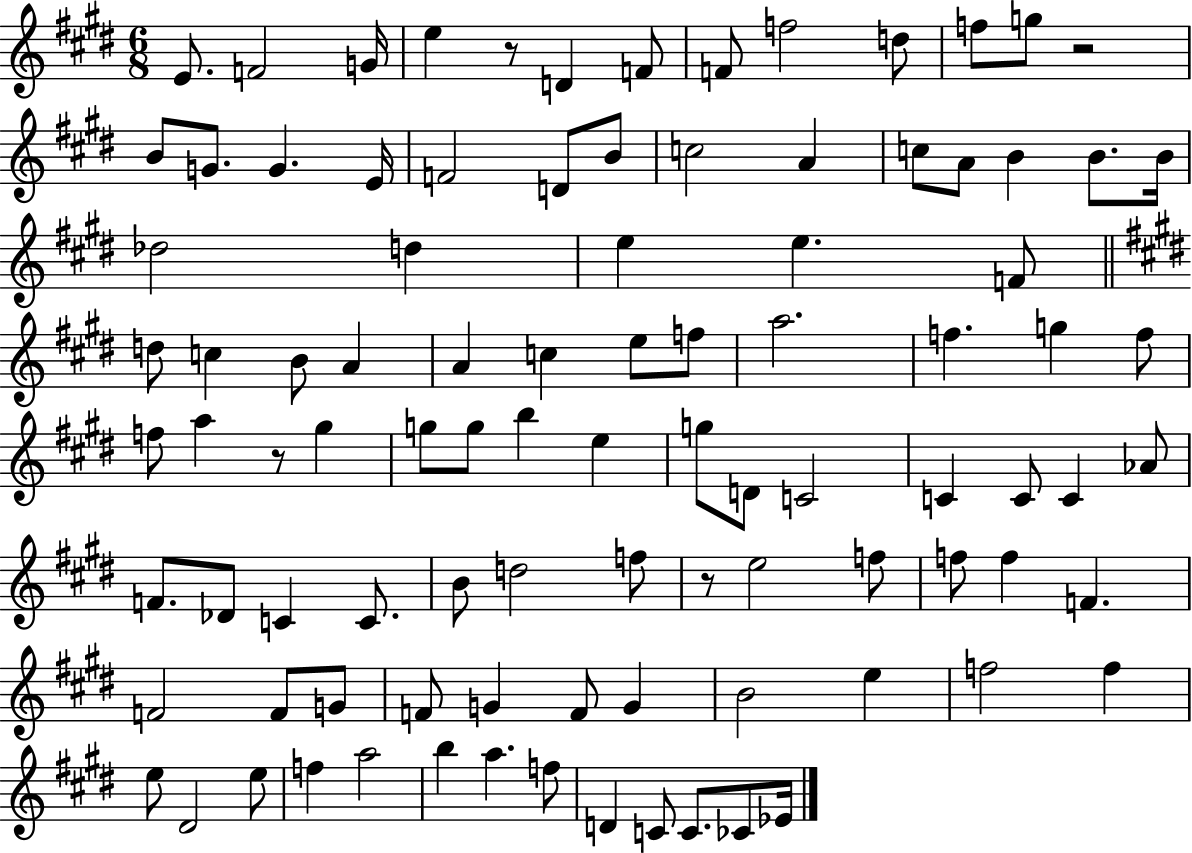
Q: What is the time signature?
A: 6/8